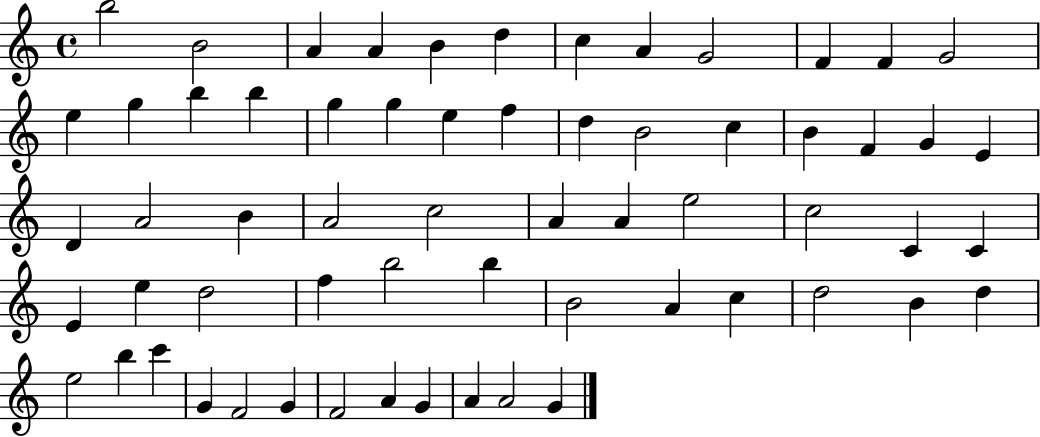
{
  \clef treble
  \time 4/4
  \defaultTimeSignature
  \key c \major
  b''2 b'2 | a'4 a'4 b'4 d''4 | c''4 a'4 g'2 | f'4 f'4 g'2 | \break e''4 g''4 b''4 b''4 | g''4 g''4 e''4 f''4 | d''4 b'2 c''4 | b'4 f'4 g'4 e'4 | \break d'4 a'2 b'4 | a'2 c''2 | a'4 a'4 e''2 | c''2 c'4 c'4 | \break e'4 e''4 d''2 | f''4 b''2 b''4 | b'2 a'4 c''4 | d''2 b'4 d''4 | \break e''2 b''4 c'''4 | g'4 f'2 g'4 | f'2 a'4 g'4 | a'4 a'2 g'4 | \break \bar "|."
}